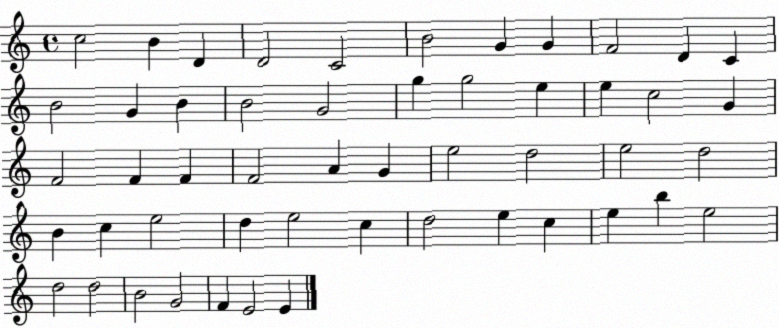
X:1
T:
M:C
L:1/8
K:C
c4 B2 D2 | D4 C4 | B4 G2 G2 | F4 D2 C2 |
B4 G2 B2 | B4 G4 | g2 g4 e2 | e2 c4 G2 |
F4 F2 F2 | F4 A2 G2 | e4 d4 | e4 d4 |
B2 c2 e4 | d2 e4 c2 | d4 e2 c2 | e2 b2 e4 |
d4 d4 | B4 G4 | F2 E4 E2 |]